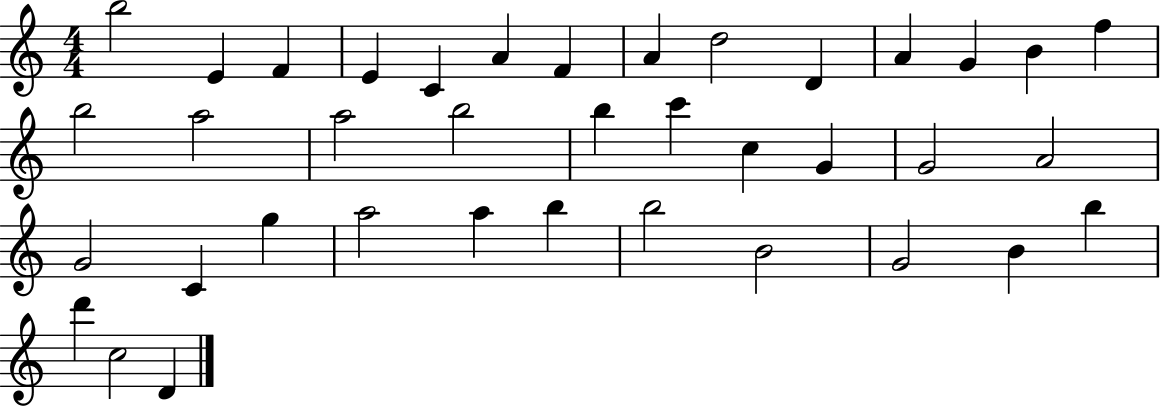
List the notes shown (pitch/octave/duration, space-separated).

B5/h E4/q F4/q E4/q C4/q A4/q F4/q A4/q D5/h D4/q A4/q G4/q B4/q F5/q B5/h A5/h A5/h B5/h B5/q C6/q C5/q G4/q G4/h A4/h G4/h C4/q G5/q A5/h A5/q B5/q B5/h B4/h G4/h B4/q B5/q D6/q C5/h D4/q